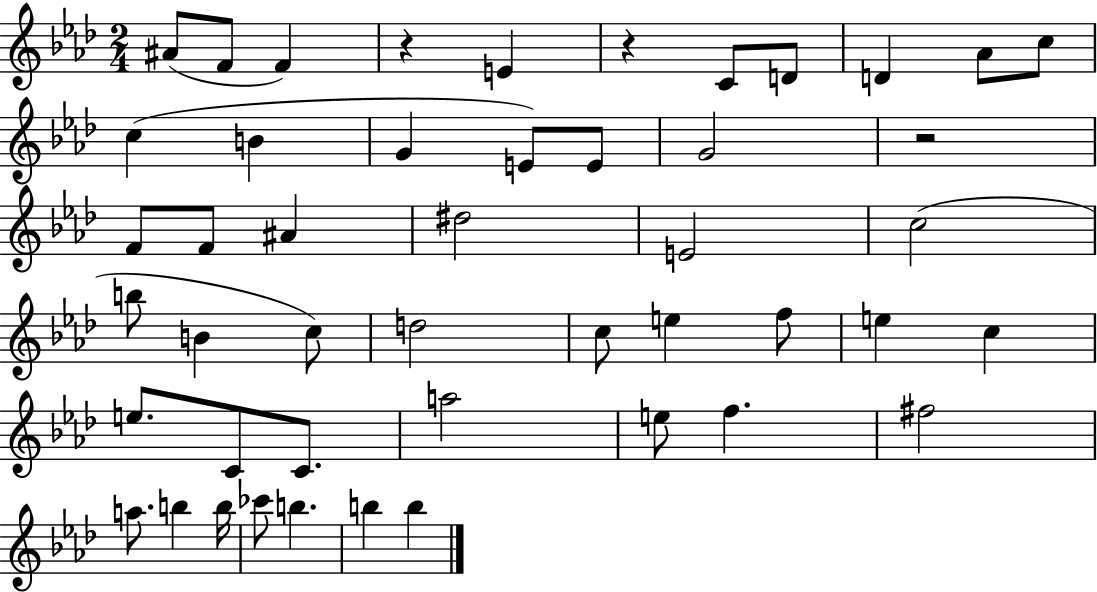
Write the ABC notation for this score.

X:1
T:
M:2/4
L:1/8
K:Ab
(^A F F2) | z2 =E2 | z2 C =D | =D2 A c |
(c2 =B2 | G2 =E) =E | G4 | z4 |
F F ^A2 | ^d4 | =E4 | (c4 |
=b =B2 c) | =d4 | c =e2 f | =e2 c2 |
=e3/2 C C3/2 | =a4 | =e f3 | ^f4 |
=a3/2 =b2 =b/2 | _c' =b3 | =b2 =b2 |]